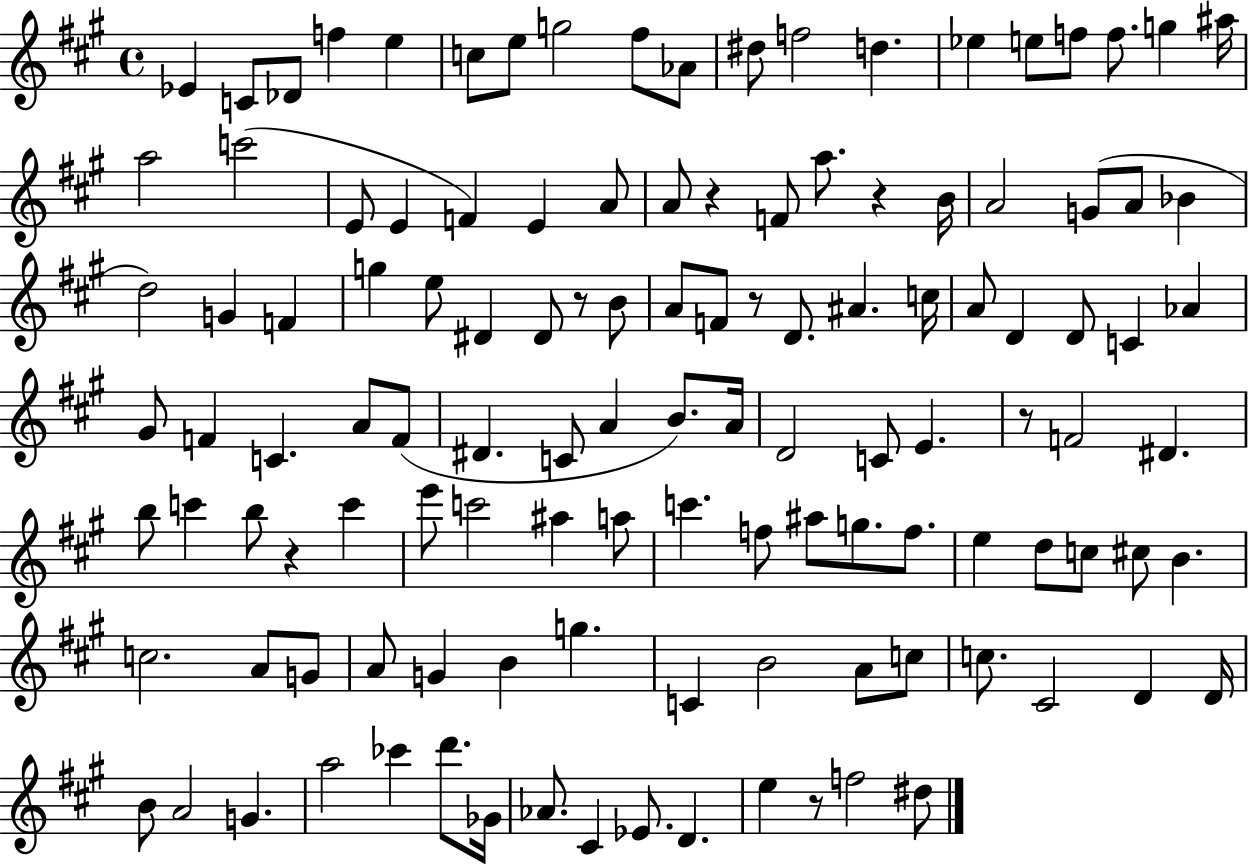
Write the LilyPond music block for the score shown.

{
  \clef treble
  \time 4/4
  \defaultTimeSignature
  \key a \major
  ees'4 c'8 des'8 f''4 e''4 | c''8 e''8 g''2 fis''8 aes'8 | dis''8 f''2 d''4. | ees''4 e''8 f''8 f''8. g''4 ais''16 | \break a''2 c'''2( | e'8 e'4 f'4) e'4 a'8 | a'8 r4 f'8 a''8. r4 b'16 | a'2 g'8( a'8 bes'4 | \break d''2) g'4 f'4 | g''4 e''8 dis'4 dis'8 r8 b'8 | a'8 f'8 r8 d'8. ais'4. c''16 | a'8 d'4 d'8 c'4 aes'4 | \break gis'8 f'4 c'4. a'8 f'8( | dis'4. c'8 a'4 b'8.) a'16 | d'2 c'8 e'4. | r8 f'2 dis'4. | \break b''8 c'''4 b''8 r4 c'''4 | e'''8 c'''2 ais''4 a''8 | c'''4. f''8 ais''8 g''8. f''8. | e''4 d''8 c''8 cis''8 b'4. | \break c''2. a'8 g'8 | a'8 g'4 b'4 g''4. | c'4 b'2 a'8 c''8 | c''8. cis'2 d'4 d'16 | \break b'8 a'2 g'4. | a''2 ces'''4 d'''8. ges'16 | aes'8. cis'4 ees'8. d'4. | e''4 r8 f''2 dis''8 | \break \bar "|."
}